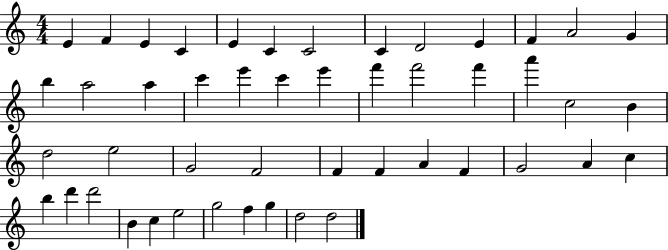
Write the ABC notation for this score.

X:1
T:
M:4/4
L:1/8
K:C
E2 F2 E2 C2 | E2 C2 C4 | C2 D4 E2 | F2 A4 G2 |
b2 a4 a2 | c'2 e'2 c'2 e'2 | f'2 f'4 f'2 | a'2 c4 B2 |
d4 e4 | G4 F4 | F2 F2 A2 F2 | G4 A2 c2 |
b2 d'2 d'4 | B2 c2 e4 | g4 f2 g2 | d4 d4 |]